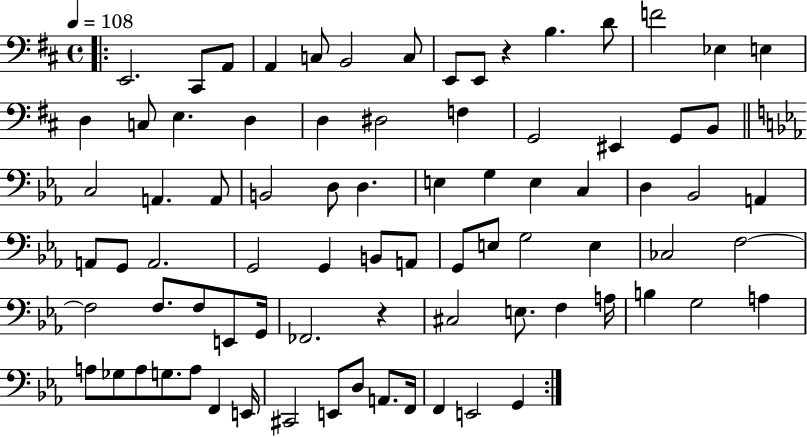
E2/h. C#2/e A2/e A2/q C3/e B2/h C3/e E2/e E2/e R/q B3/q. D4/e F4/h Eb3/q E3/q D3/q C3/e E3/q. D3/q D3/q D#3/h F3/q G2/h E#2/q G2/e B2/e C3/h A2/q. A2/e B2/h D3/e D3/q. E3/q G3/q E3/q C3/q D3/q Bb2/h A2/q A2/e G2/e A2/h. G2/h G2/q B2/e A2/e G2/e E3/e G3/h E3/q Cb3/h F3/h F3/h F3/e. F3/e E2/e G2/s Fb2/h. R/q C#3/h E3/e. F3/q A3/s B3/q G3/h A3/q A3/e Gb3/e A3/e G3/e. A3/e F2/q E2/s C#2/h E2/e D3/e A2/e. F2/s F2/q E2/h G2/q